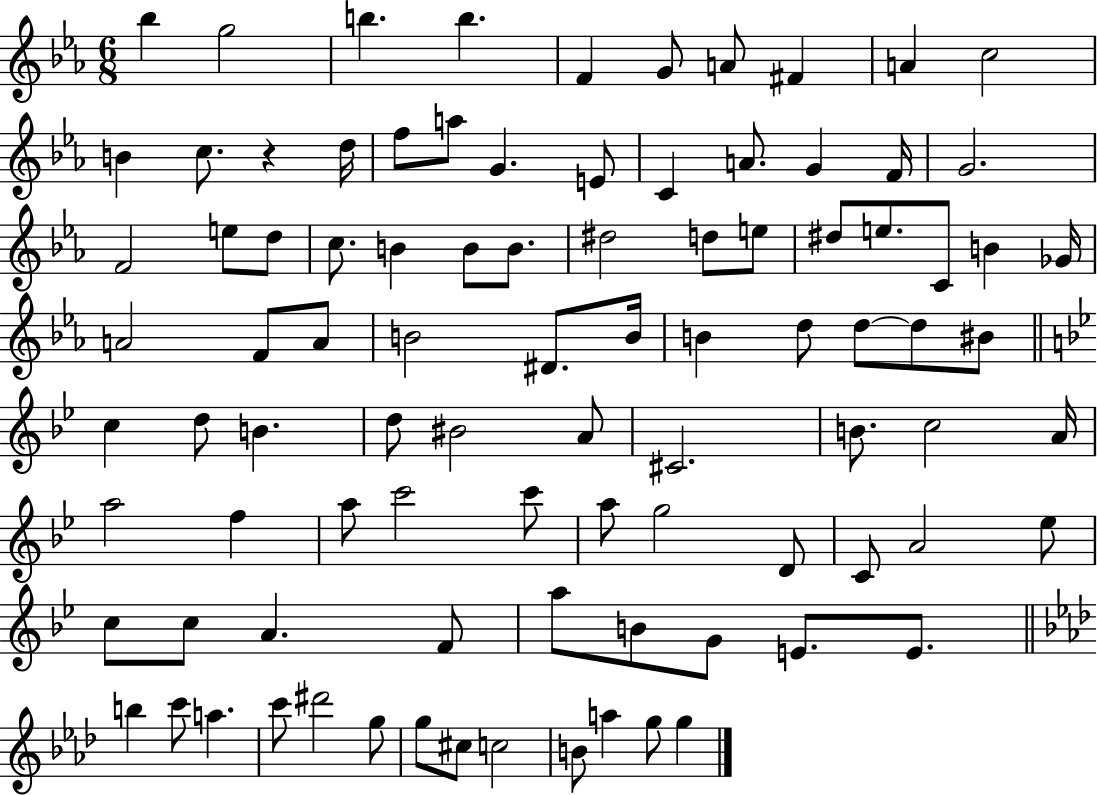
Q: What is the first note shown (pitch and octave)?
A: Bb5